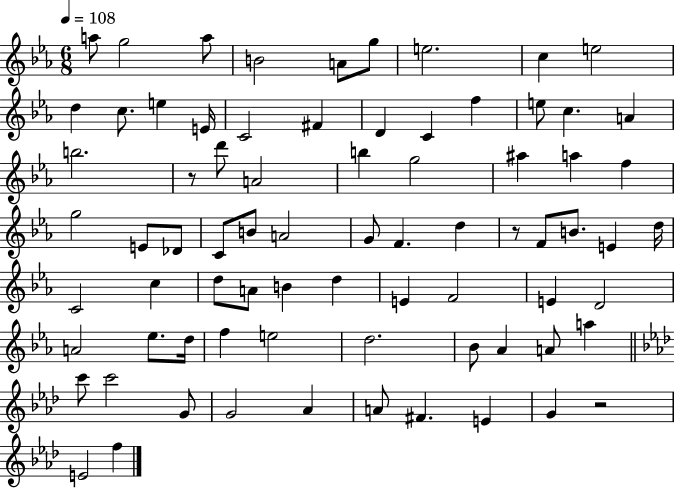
A5/e G5/h A5/e B4/h A4/e G5/e E5/h. C5/q E5/h D5/q C5/e. E5/q E4/s C4/h F#4/q D4/q C4/q F5/q E5/e C5/q. A4/q B5/h. R/e D6/e A4/h B5/q G5/h A#5/q A5/q F5/q G5/h E4/e Db4/e C4/e B4/e A4/h G4/e F4/q. D5/q R/e F4/e B4/e. E4/q D5/s C4/h C5/q D5/e A4/e B4/q D5/q E4/q F4/h E4/q D4/h A4/h Eb5/e. D5/s F5/q E5/h D5/h. Bb4/e Ab4/q A4/e A5/q C6/e C6/h G4/e G4/h Ab4/q A4/e F#4/q. E4/q G4/q R/h E4/h F5/q